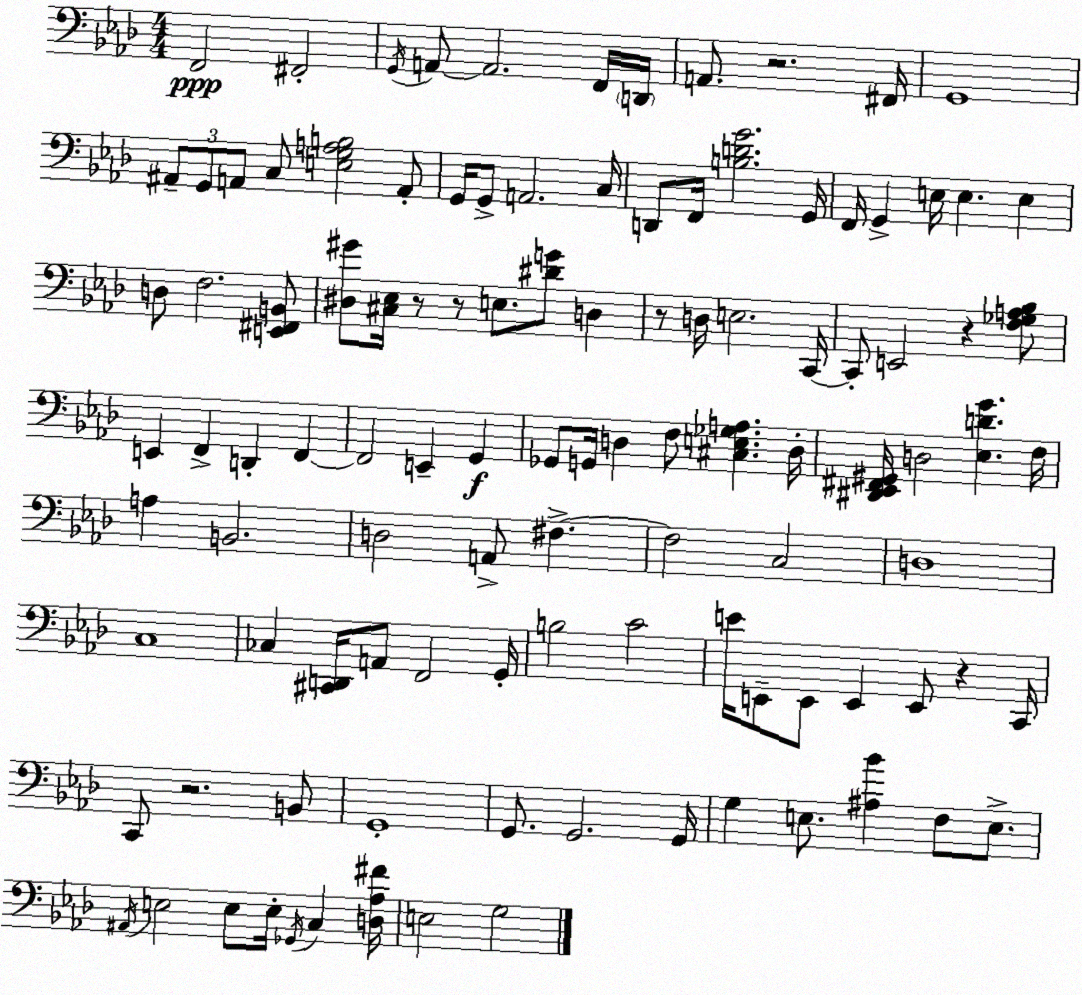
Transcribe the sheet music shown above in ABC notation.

X:1
T:
M:4/4
L:1/8
K:Fm clef=bass
!ppp!F,,4 .^F,,4 | {/G,,/2} =A,,- =A,,6 F,,/2 =D,,/2 | =A,,3/2 z6 ^F,,/2 | G,,8 |
(3!tenuto!^A,, G,, =A,, C, [=E,G,=A,=B,]4 .=A,, | G,,/2 !accent!G,, =A,,6 C,/2 | =D,, F,,/2 [=B,=DG]6 G,,/2 | F,,/2 !accent!G,,2 =E,/2 =E,3 =E,2 |
=D, F,6 [=E,,^F,,=B,,] | [^D,^G] [^C,E,]/2 z z =E,3/2 [^D=G] =D,2 | z =D,/2 =E,6 C,,/2- | .C,, =E,,4 z2 [F,_G,=A,B,] |
=E,,2 !accent!F,,2 .=D,,2 F,,2- | F,,4 !tenuto!=E,,2 !f!G,,2 | _G,, =G,,/2 =D,2 F, [^C,=E,_G,=A,]3 .=D,/2 | [^D,,E,,^F,,^G,,]/2 =D,4 [E,=D=G]3 =F,/2 |
=A,2 =B,,6 | =D,4 !accent!=A,, !accent!^F,3- | ^F,4 C,4 | =D,8 |
C,8 | _C,2 [^C,,=D,,]/2 =A,, F,,4 .G,,/2 | =B,4 C4 | =E/2 !tenuto!=E,, =E,, =E,,2 =E,, z2 C,,/2 |
C,, z6 =B,, | .G,,8 | G,,3/2 G,,6 G,,/2 | G,2 =E,3/2 [^A,B]2 F, !accent!=E,3/2 |
{/^A,,/2} =E,4 =E, .=E,/2 {/_G,,/2} C,2 [=D,_A,^F]/2 | =E,4 G,4 |]